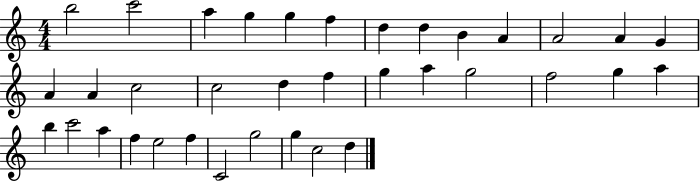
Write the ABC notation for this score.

X:1
T:
M:4/4
L:1/8
K:C
b4 c'4 | a2 g2 g2 f2 | d2 d2 B2 A2 | A4 A2 G2 |
A2 A2 c4 | c4 d2 f2 | g2 a2 g4 | f4 g2 a2 |
b2 c'4 a2 | f2 e4 f2 | C4 g4 | g2 c4 d2 |]